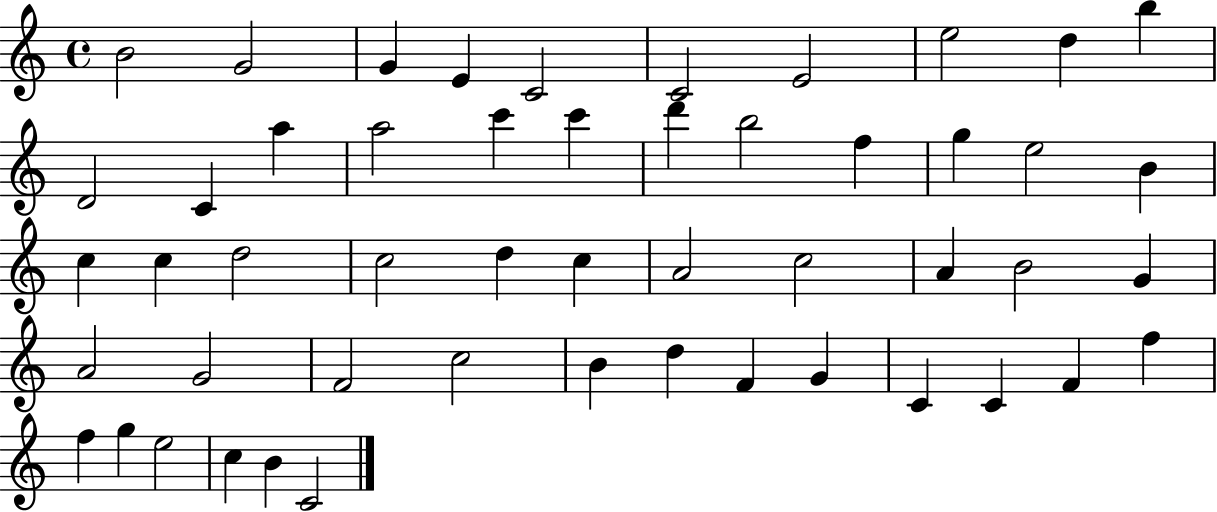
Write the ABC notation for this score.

X:1
T:
M:C
L:1/8
K:C
B4 G4 | G2 E2 C4 | C4 E4 | e4 d2 b2 |
D4 C2 a2 | a4 c'2 c'2 | d'2 b4 f2 | g2 e4 B2 |
c2 c2 d4 | c4 d2 c2 | A4 c4 | A2 B4 G2 |
A4 G4 | F4 c4 | B2 d2 F2 G2 | C2 C2 F2 f2 |
f2 g2 e4 | c2 B2 C4 |]